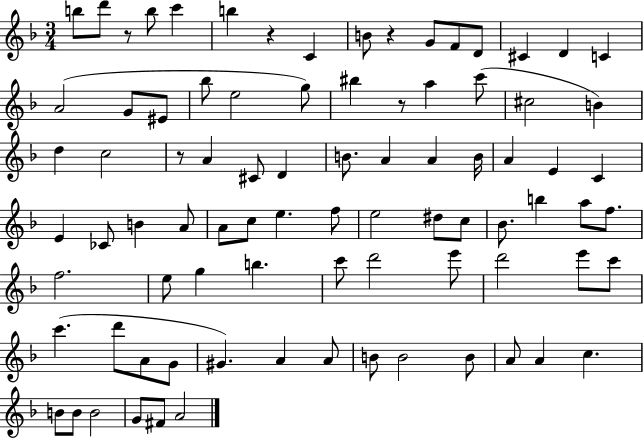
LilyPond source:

{
  \clef treble
  \numericTimeSignature
  \time 3/4
  \key f \major
  b''8 d'''8 r8 b''8 c'''4 | b''4 r4 c'4 | b'8 r4 g'8 f'8 d'8 | cis'4 d'4 c'4 | \break a'2( g'8 eis'8 | bes''8 e''2 g''8) | bis''4 r8 a''4 c'''8( | cis''2 b'4) | \break d''4 c''2 | r8 a'4 cis'8 d'4 | b'8. a'4 a'4 b'16 | a'4 e'4 c'4 | \break e'4 ces'8 b'4 a'8 | a'8 c''8 e''4. f''8 | e''2 dis''8 c''8 | bes'8. b''4 a''8 f''8. | \break f''2. | e''8 g''4 b''4. | c'''8 d'''2 e'''8 | d'''2 e'''8 c'''8 | \break c'''4.( d'''8 a'8 g'8 | gis'4.) a'4 a'8 | b'8 b'2 b'8 | a'8 a'4 c''4. | \break b'8 b'8 b'2 | g'8 fis'8 a'2 | \bar "|."
}